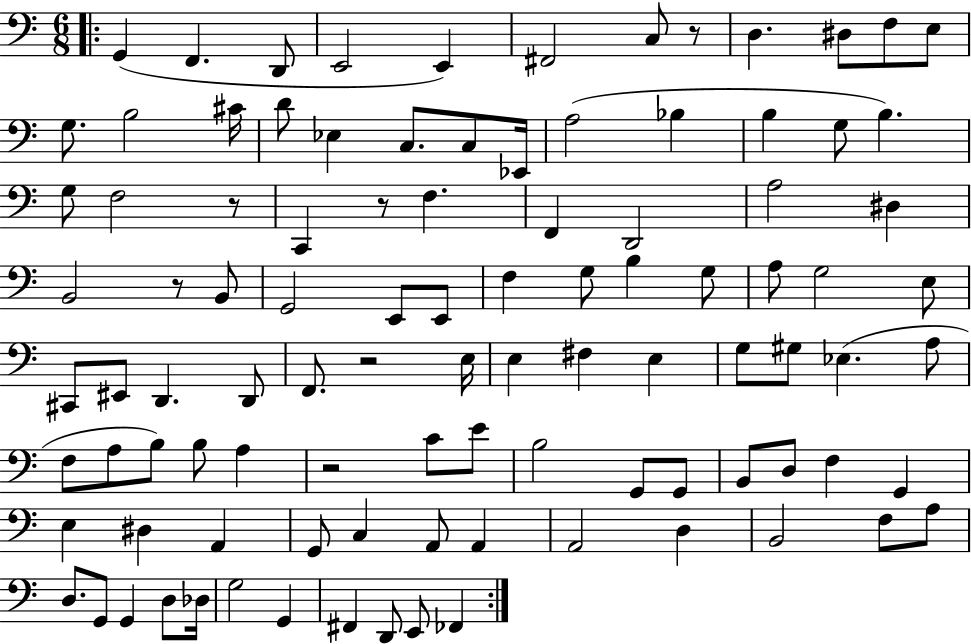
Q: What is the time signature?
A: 6/8